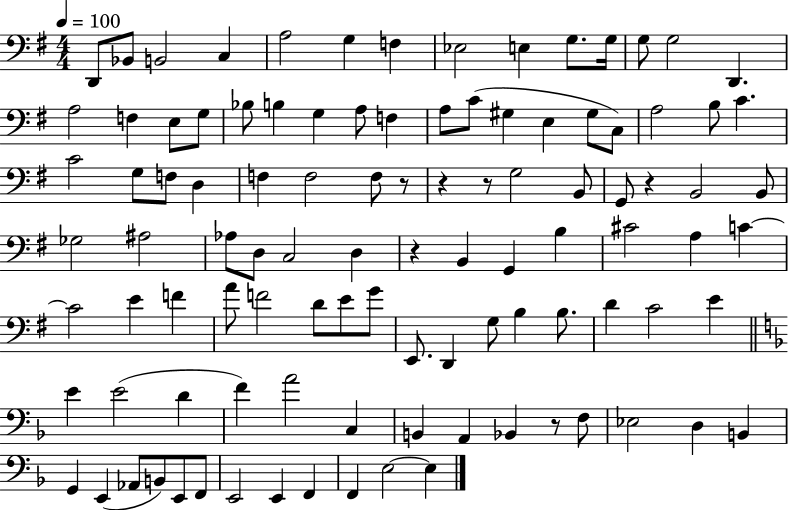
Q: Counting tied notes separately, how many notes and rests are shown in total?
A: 103